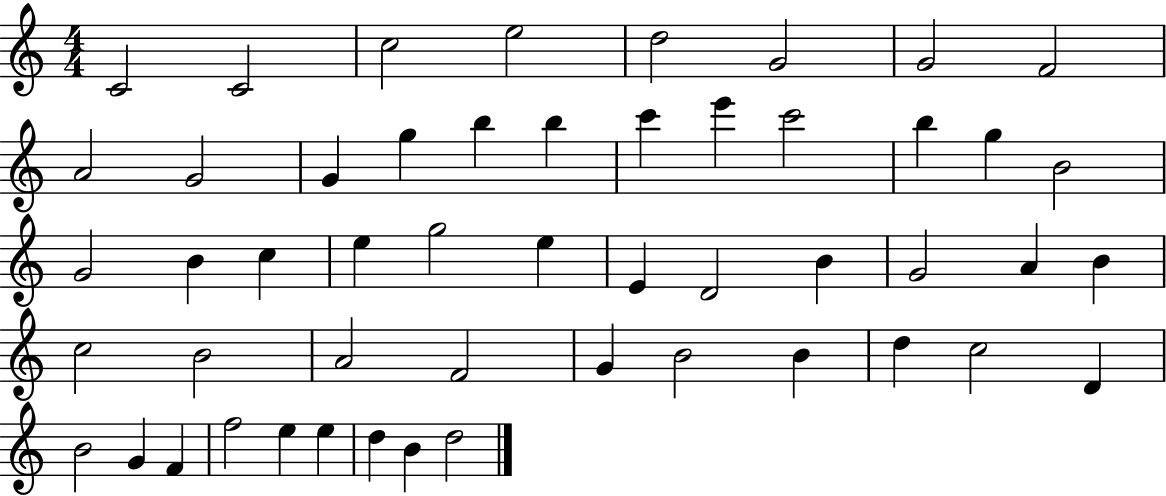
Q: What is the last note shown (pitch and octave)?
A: D5